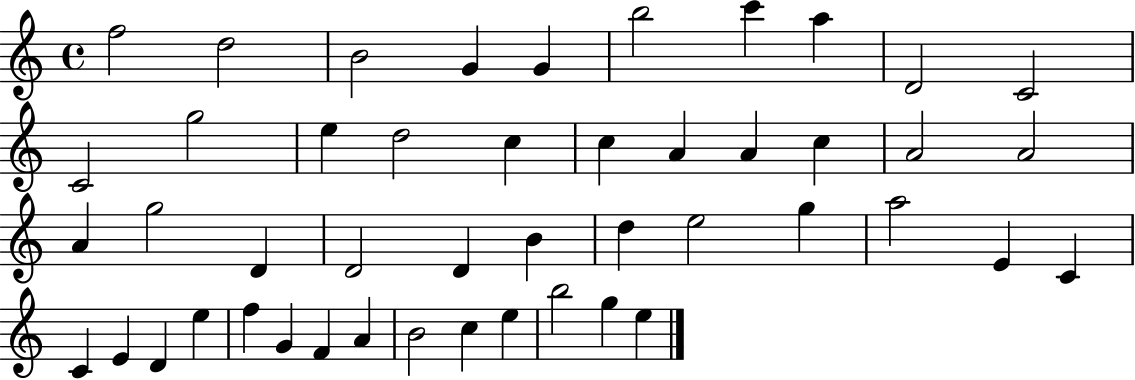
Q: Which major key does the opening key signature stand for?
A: C major